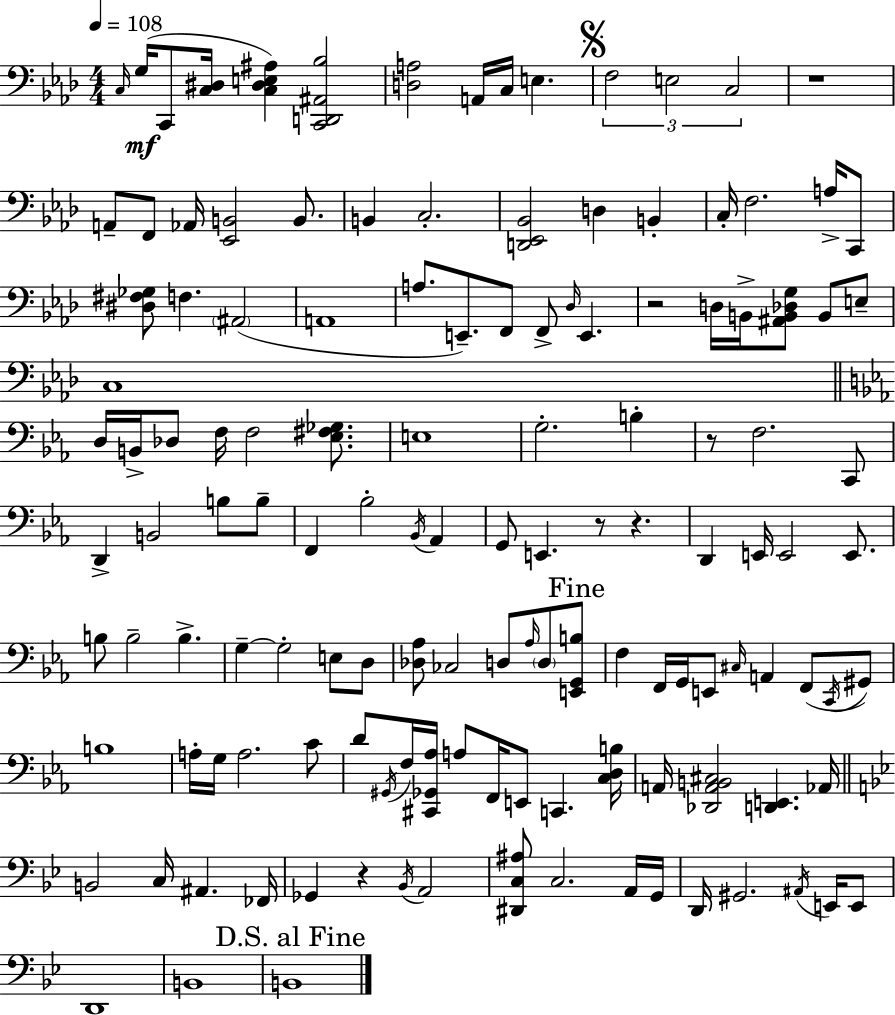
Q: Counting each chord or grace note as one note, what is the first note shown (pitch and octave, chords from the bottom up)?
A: C3